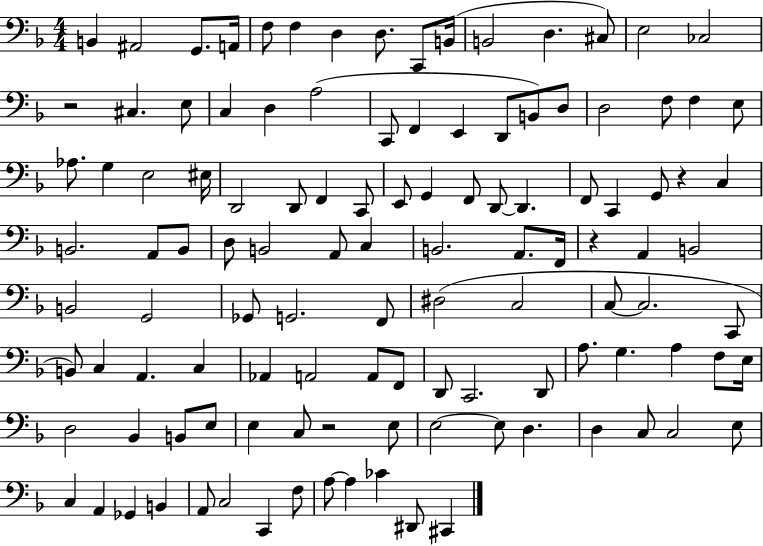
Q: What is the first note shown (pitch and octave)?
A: B2